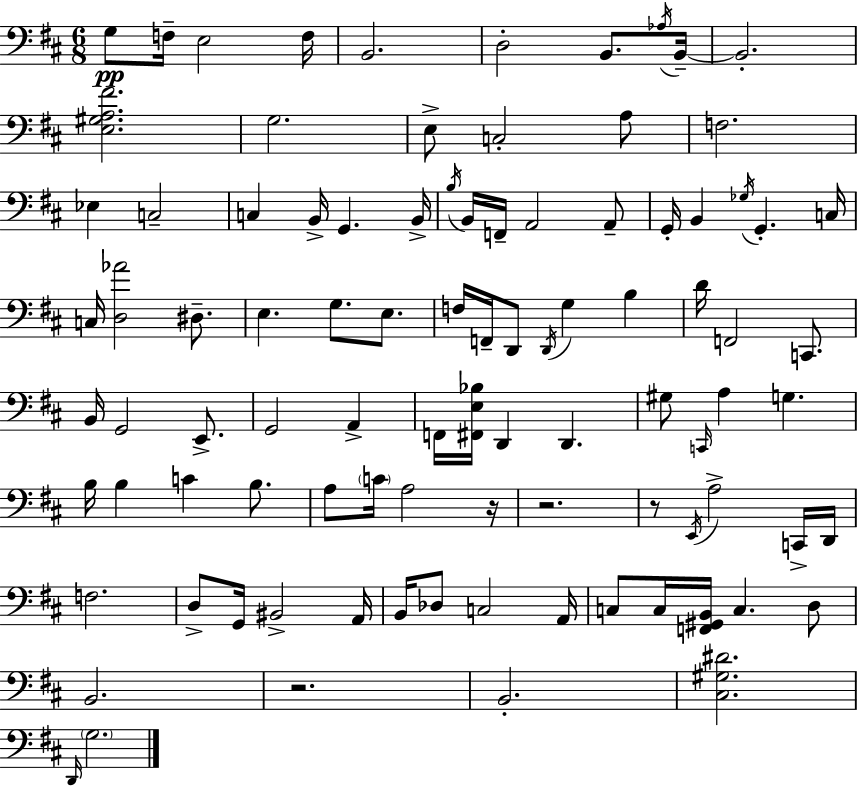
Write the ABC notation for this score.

X:1
T:
M:6/8
L:1/8
K:D clef=bass
!pp!G, !tenuto!=F,/2 E,4 =F,/2 | B,,6 | .D,4 B,,3/2 {/_A,/2} !tenuto!B,,/2- | .B,,6 |
[E,^G,A,F]6 | G,6 | !accent!E, .=C,4 A, | =F,6 |
_E,2 !tenuto!=C,4 | =C,2 !accent!B,,/2 G,,3 !accent!B,,/2 | {/B,/2} B,,/2 !tenuto!=F,,/2 A,,4 !tenuto!A,, | .G,,/2 B,,2 {/_G,/2} .=G,,3 =C,/2 |
=C,/2 [D,_A]4 !tenuto!^D,3/2 | E,3 G,3/2 E,3/2 | =F,/2 !tenuto!=F,,/2 D,, {/D,,/2} G,2 B,2 | D/2 =F,,4 =C,,3/2 |
B,,/2 G,,4 !accent!E,,3/2 | G,,4 !accent!A,,2 | =F,,/2 [^F,,E,_B,]/2 D,,2 D,,3 | ^G, {=C,,/2} A,2 =G,3 |
B,/2 B,2 =C2 B,3/2 | A, =C/2 A,4 z/2 | z6 | z {/E,,/2} !accent!A,4 !accent!=C,,/2 D,,/2 |
=F,6 | !accent!D, G,,/2 !accent!^B,,4 A,,/2 | B,,/2 _D, =C,4 A,,/2 | =C, =C,/2 [=F,,^G,,B,,]/2 =C,3 D, |
B,,6 | z6 | .B,,6 | [C,^G,^D]6 |
{D,,/2} G,6 |]